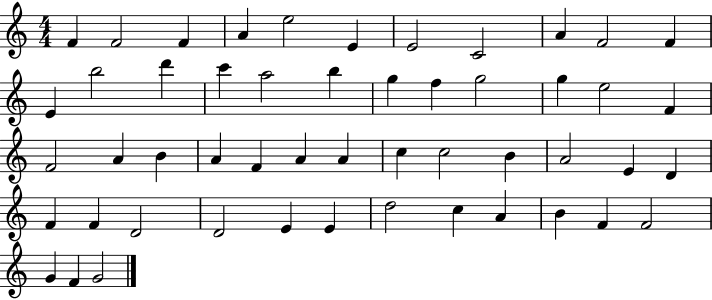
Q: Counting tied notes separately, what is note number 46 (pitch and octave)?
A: B4